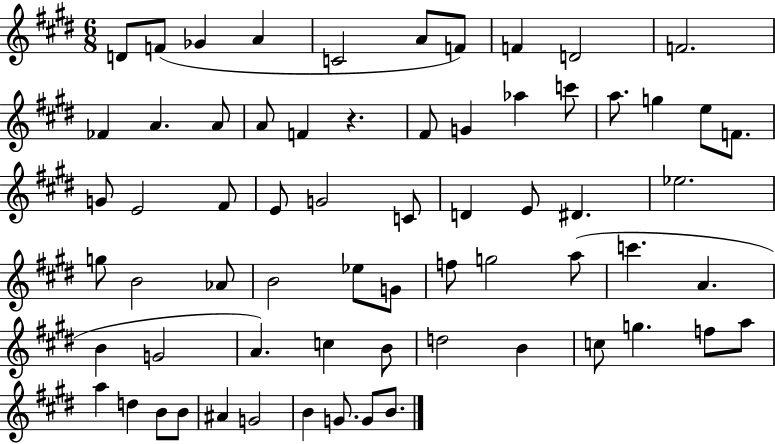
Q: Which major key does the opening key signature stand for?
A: E major